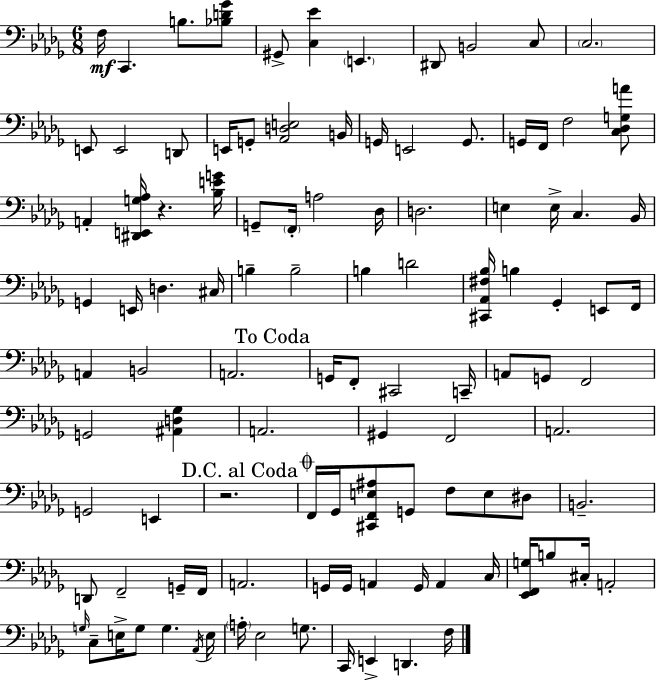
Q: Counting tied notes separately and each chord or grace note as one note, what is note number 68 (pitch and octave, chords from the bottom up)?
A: E2